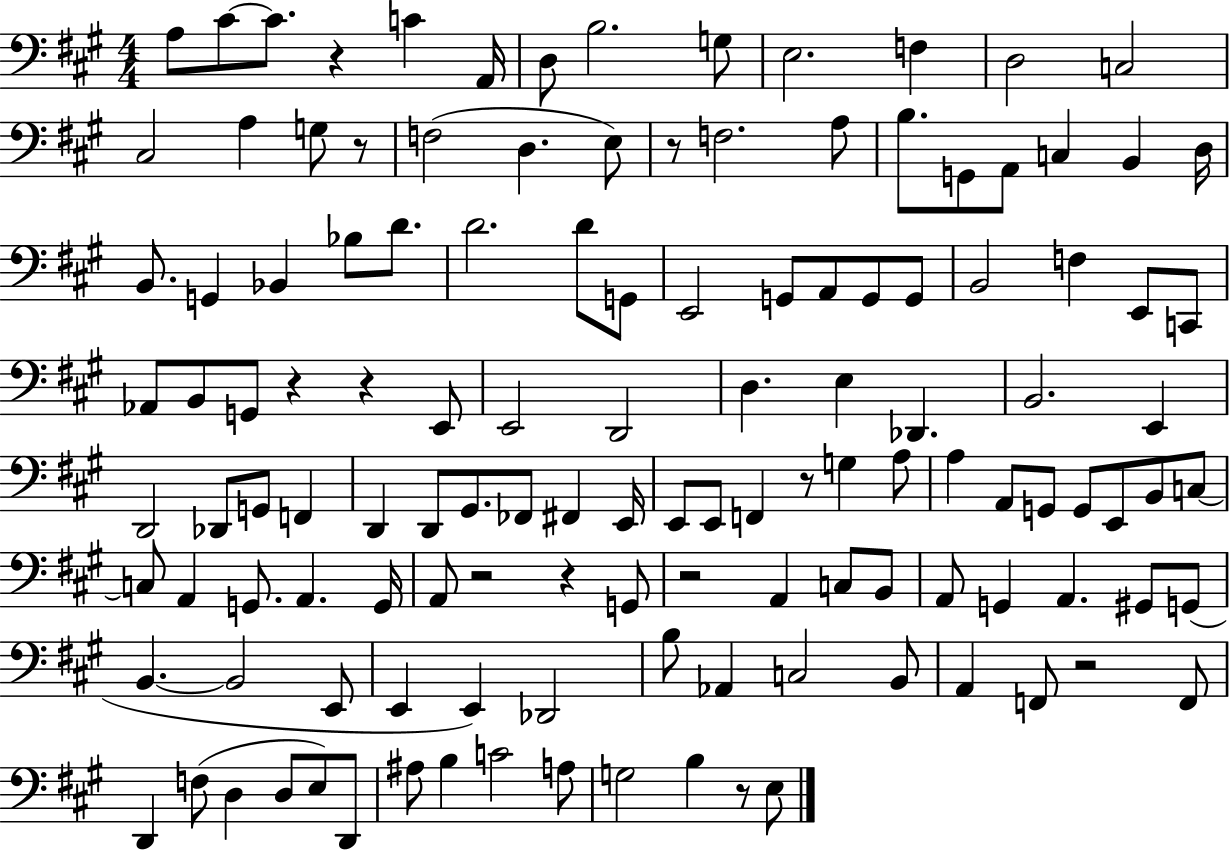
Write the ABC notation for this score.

X:1
T:
M:4/4
L:1/8
K:A clef=bass
A, C- C3/2 z2 =C2 A,,/2 | D, B,6 =G, | E,6 =F,2 | D,4 =C,4 |
C,4 A,2 =G, z | (=F,4 D,3 E,) | z =F,6 A, | B,3/2 =G,, A,, =C,2 B,,2 D,/2 |
B,,3/2 =G,,2 _B,,2 _B, D3/2 | D6 D =G,, | E,,4 =G,, A,, =G,, =G,, | B,,4 =F,2 E,, =C,, |
_A,, B,, =G,, z2 z2 E,, | E,,4 D,,4 | D,3 E,2 _D,,3 | B,,6 E,,2 |
D,,4 _D,, =G,, =F,,2 | D,,2 D,, G,,3/2 _F,, ^F,,2 E,,/2 | E,, E,, =F,,2 z =G,2 A, | A,2 A,, =G,, =G,, E,, B,, =C,- |
=C, A,,2 =G,,3/2 A,,3 =G,,/2 | A,, z4 z2 =G,, | z4 A,,2 =C, B,, | A,, =G,,2 A,,3 ^G,, (=G,, |
B,,3- B,,4 E,, | E,,2 E,,2) _D,,4 | B, _A,,2 =C,4 B,, | A,,2 =F,, z4 =F,, |
D,,2 (=F, D,2 D, E,) D,, | ^A, B,2 =C4 =A, | =G,4 B,2 z E, |]